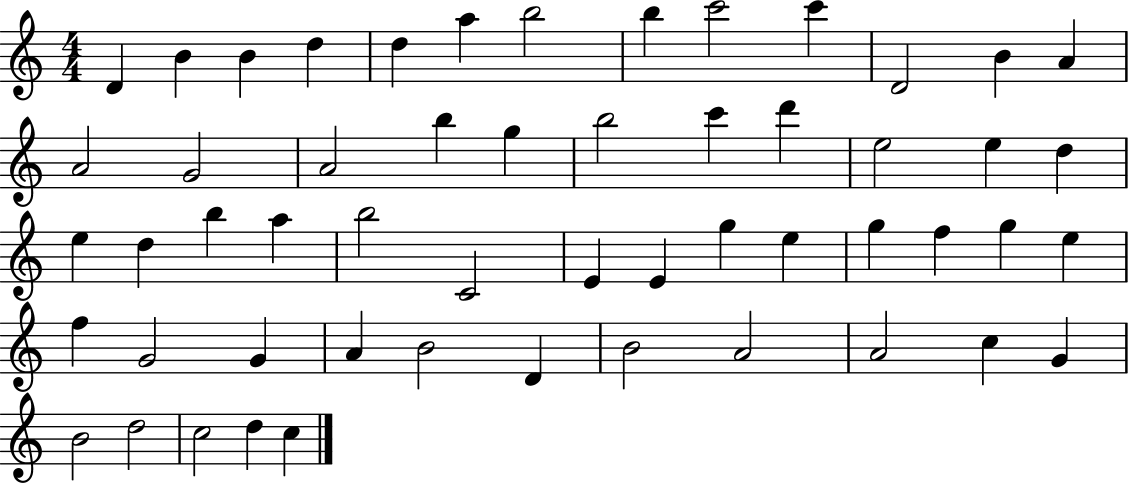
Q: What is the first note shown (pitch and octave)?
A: D4